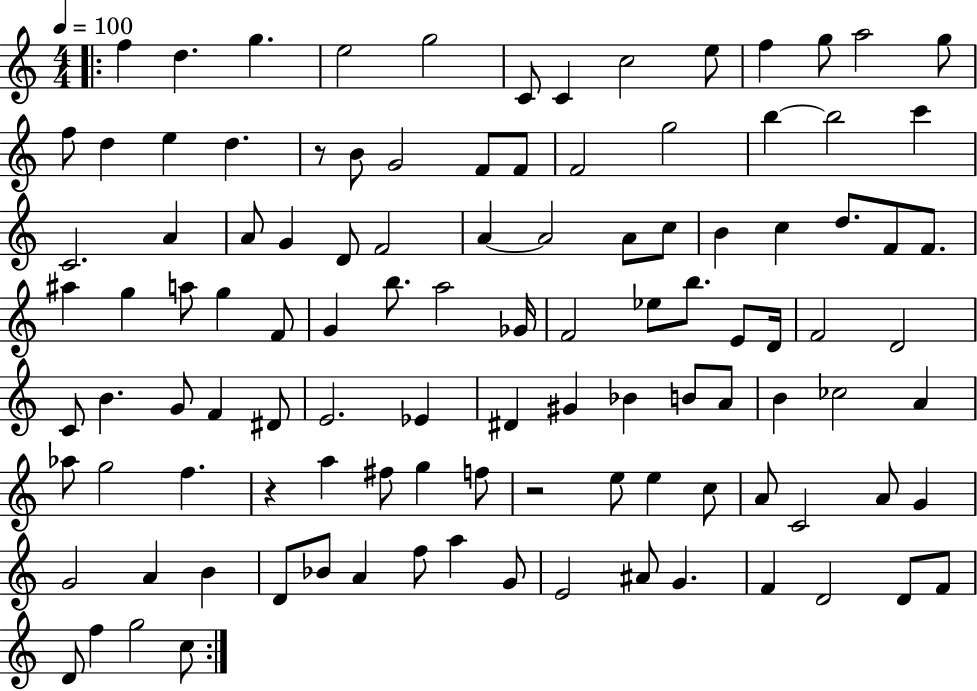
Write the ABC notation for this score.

X:1
T:
M:4/4
L:1/8
Q:1/4=100
K:C
|: f2 d3 g3 | e4 g4 | C C2 c4 e | f2 g a4 g |
f d2 e2 d3 | z B G4 F F | F4 g4 | b2- b4 c'2 |
C6 A2 | A G2 D F4 | A2- A4 A c | B2 c2 d3/2 F F3/2 |
^a2 g2 =a g2 F | G2 b3/2 a4 _G/2 | F4 _e b3/2 =E D/2 | F4 D4 |
C B3 G F2 ^D | E6 _E2 | ^D2 ^G2 _B2 =B A | B2 _c4 A2 |
_a g4 f3 | z2 a2 ^f g2 =f | z4 e e2 c | A C4 A G2 |
G4 A2 B2 | D _B A2 f a2 G | E4 ^A G3 | F2 D4 D F |
D f2 g4 c :|